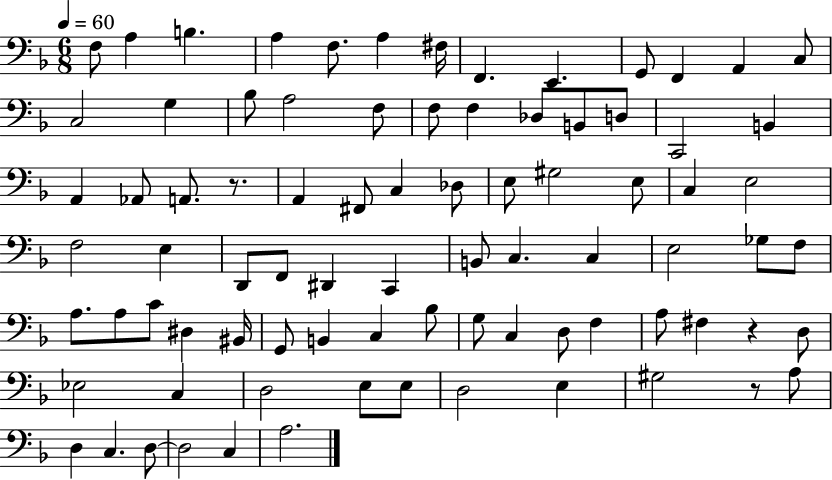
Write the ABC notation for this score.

X:1
T:
M:6/8
L:1/8
Q:1/4=60
K:F clef=bass
F, A,2 =B,3 | A,2 F,3/2 A,2 ^F,/2 | F,,3 E,,3 | G,, F,,2 A,,2 C, |
C,4 G,2 | B, A,4 F, | F, F,2 _D, =B,, =D, | C,,4 =B,,2 |
A,,2 _A,, =A,,3/2 z3/2 | A,,2 ^F,, C,2 _D, | E, ^G,4 E, | C,2 E,4 |
F,4 E,2 | D,, F,, ^D,,2 C,,2 | =B,, C,3 C,2 | E,4 _G, F, |
A,3/2 A, C ^D,2 ^B,,/2 | G,, =B,,2 C,2 _B, | G, C,2 D, F,2 | A, ^F,2 z2 D, |
_E,4 C,2 | D,4 E, E, | D,4 E,2 | ^G,4 z A, |
D,2 C,3 D,- | D,4 C,2 | A,6 |]